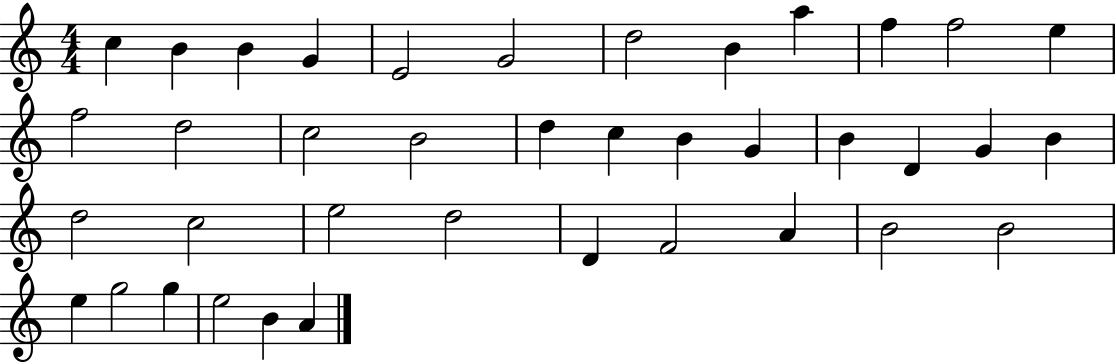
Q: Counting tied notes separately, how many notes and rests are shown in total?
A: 39